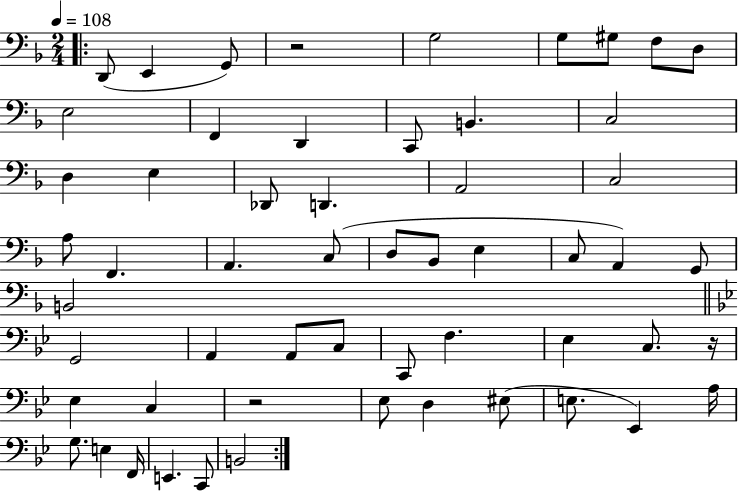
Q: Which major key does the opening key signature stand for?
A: F major